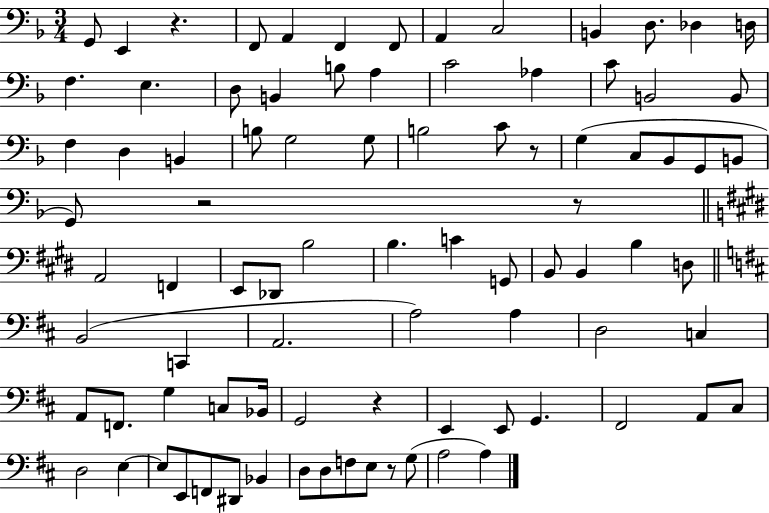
{
  \clef bass
  \numericTimeSignature
  \time 3/4
  \key f \major
  g,8 e,4 r4. | f,8 a,4 f,4 f,8 | a,4 c2 | b,4 d8. des4 d16 | \break f4. e4. | d8 b,4 b8 a4 | c'2 aes4 | c'8 b,2 b,8 | \break f4 d4 b,4 | b8 g2 g8 | b2 c'8 r8 | g4( c8 bes,8 g,8 b,8 | \break g,8) r2 r8 | \bar "||" \break \key e \major a,2 f,4 | e,8 des,8 b2 | b4. c'4 g,8 | b,8 b,4 b4 d8 | \break \bar "||" \break \key d \major b,2( c,4 | a,2. | a2) a4 | d2 c4 | \break a,8 f,8. g4 c8 bes,16 | g,2 r4 | e,4 e,8 g,4. | fis,2 a,8 cis8 | \break d2 e4~ | e8 e,8 f,8 dis,8 bes,4 | d8 d8 f8 e8 r8 g8( | a2 a4) | \break \bar "|."
}